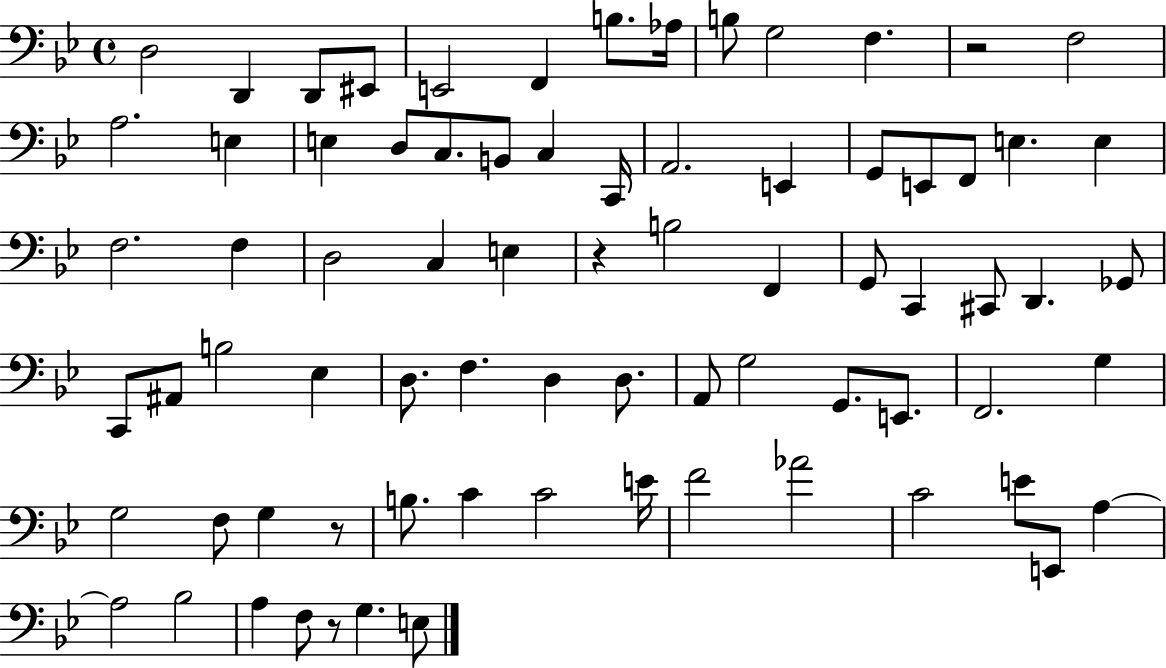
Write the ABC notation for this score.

X:1
T:
M:C
L:1/8
K:Bb clef=bass
D,4 D,,2 D,, ^E,, | =E,,4 F,,2 =B,3/2 _A,/2 | =B, G,4 F,3 | z4 F,4 |
A,6 =E,2 | =E,2 D, C,3/2 =B,, C,2 C,,/2 | A,,6 =E,,2 | G,, =E,, F,, =E,3 =E,2 |
F,6 F,2 | D,4 C,2 =E,2 | z2 =B,4 F,,2 | G,, C,,2 ^C,, D,,3 _G,, |
C,, ^A,, =B,4 E,2 | D,3/2 F,3 D,2 D,3/2 | A,, G,4 G,,3/2 =E,,3/2 | F,,6 G,2 |
G,4 F, G,2 z | =B,3/2 C2 C4 =E/2 | F4 _A4 | C4 =E =E,, A,2- |
A,4 B,4 | A,2 F, z G,3 =E, |]